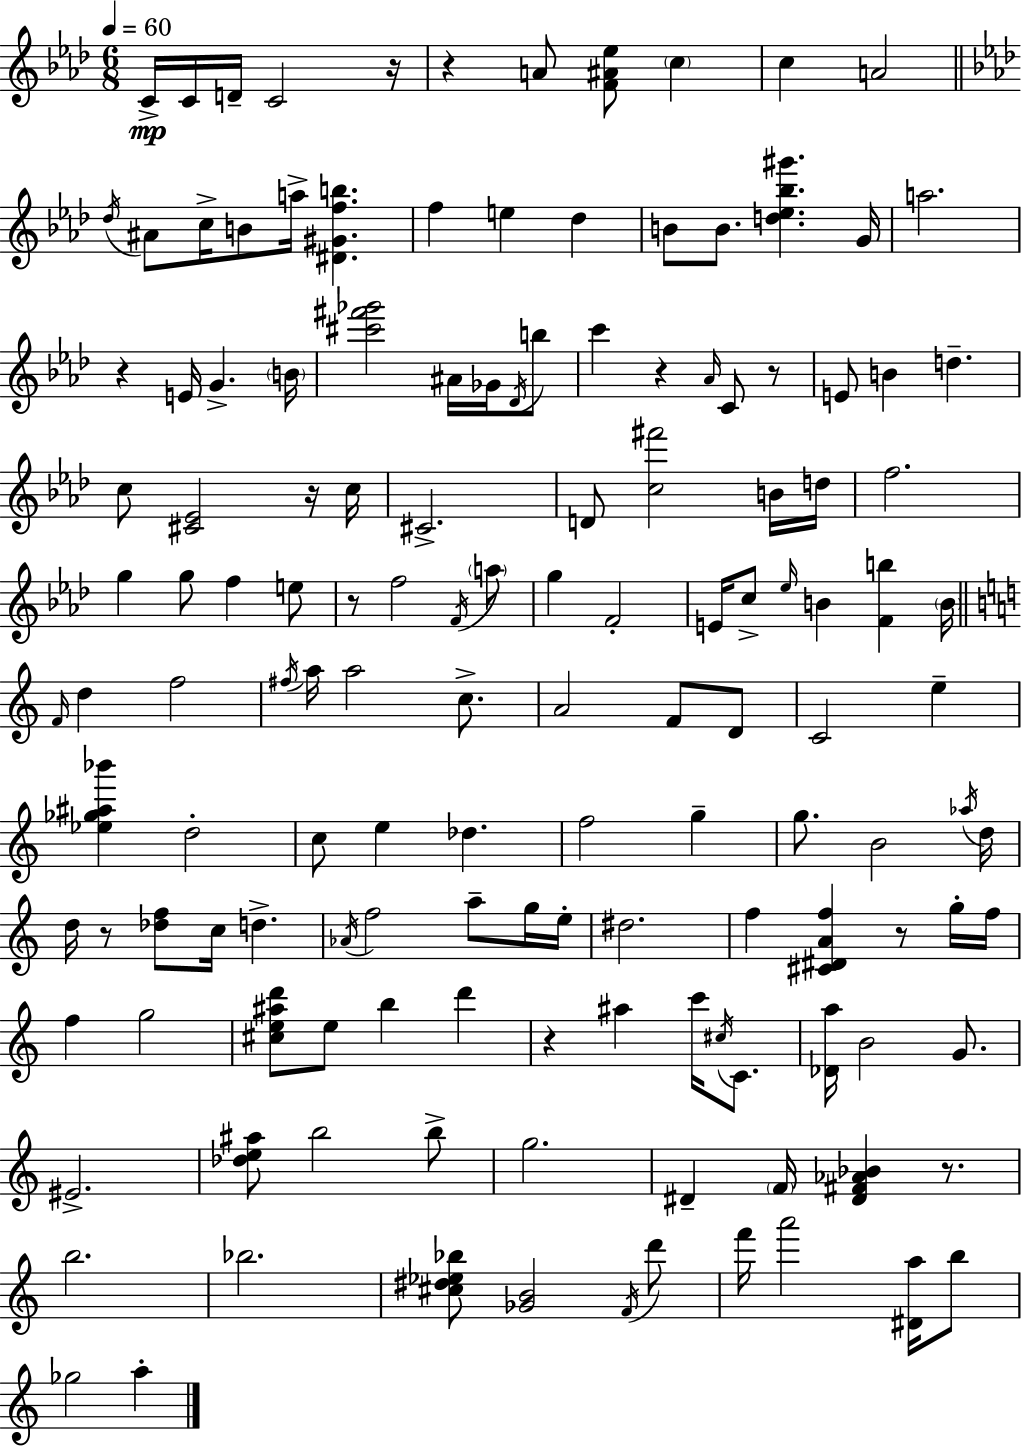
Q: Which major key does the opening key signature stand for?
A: Ab major